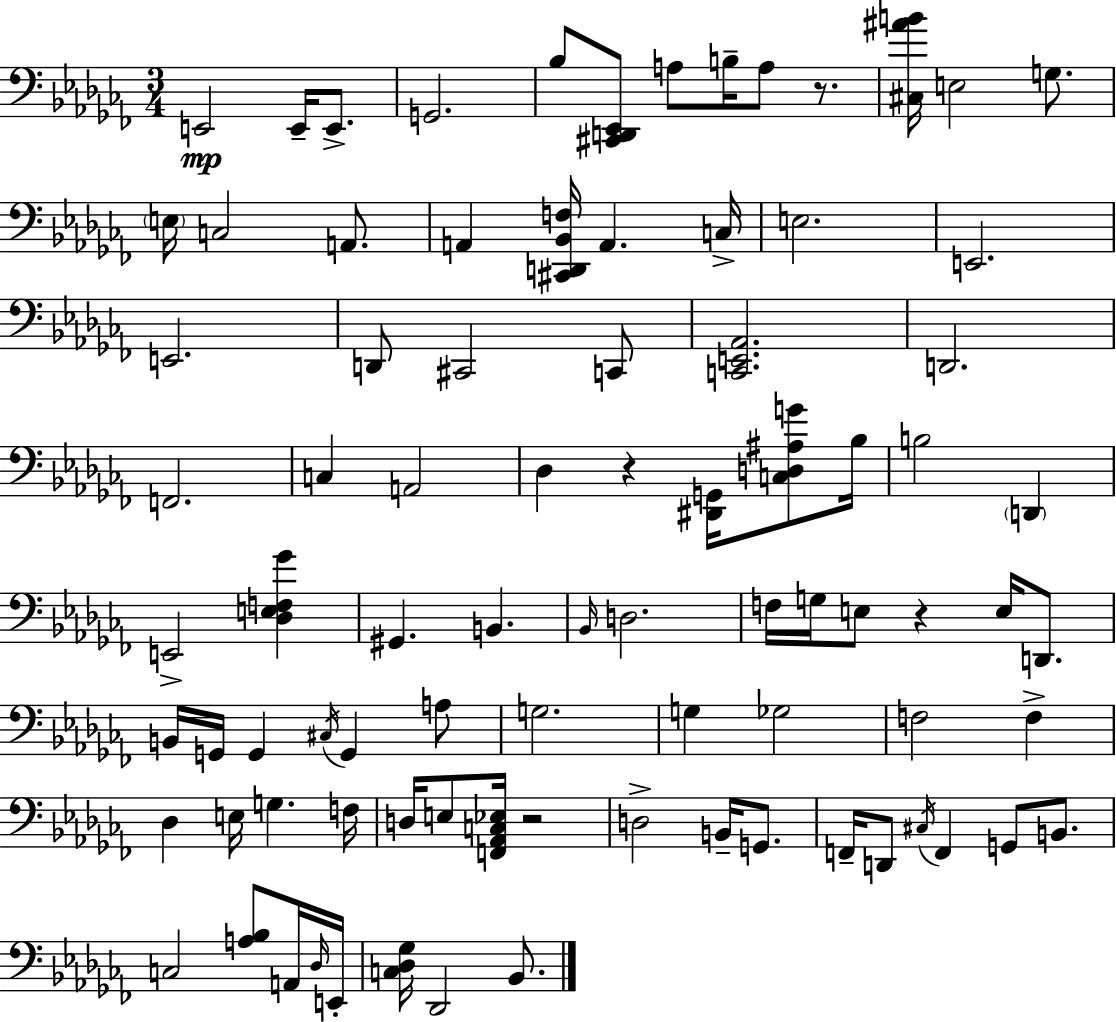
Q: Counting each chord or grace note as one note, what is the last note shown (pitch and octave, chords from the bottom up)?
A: Bb2